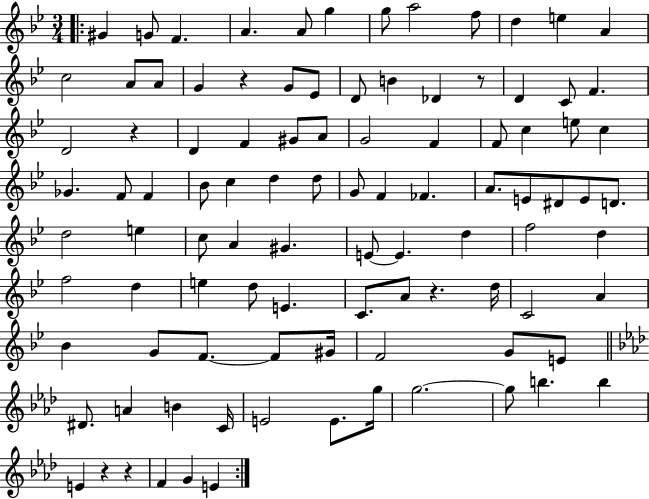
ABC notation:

X:1
T:
M:3/4
L:1/8
K:Bb
|: ^G2 =G F3 | A3 A g2 | g a4 f | d2 =e2 A2 |
c4 A A | G2 z2 G E | D =B2 _D2 z | D2 C F3 |
D4 z2 | D2 F2 ^G A | G4 F2 | F c2 =e c2 |
_G3 F F2 | B c2 d2 d | G F2 _F3 | A3/2 =E ^D =E =D3/2 |
d4 =e2 | c A2 ^G3 | =E- =E3 d2 | f4 d2 |
f4 d2 | =e2 d =E3 | C3/2 A z3 d/2 | C4 A2 |
B2 G F3/2- F ^G/2 | F4 G =E ||
K:Ab
^D3/2 =A2 =B2 C/2 | =E4 =E3/2 g/2 | g6- | g =b3 =b2 |
=E2 z2 z2 | F2 G2 =E2 :|